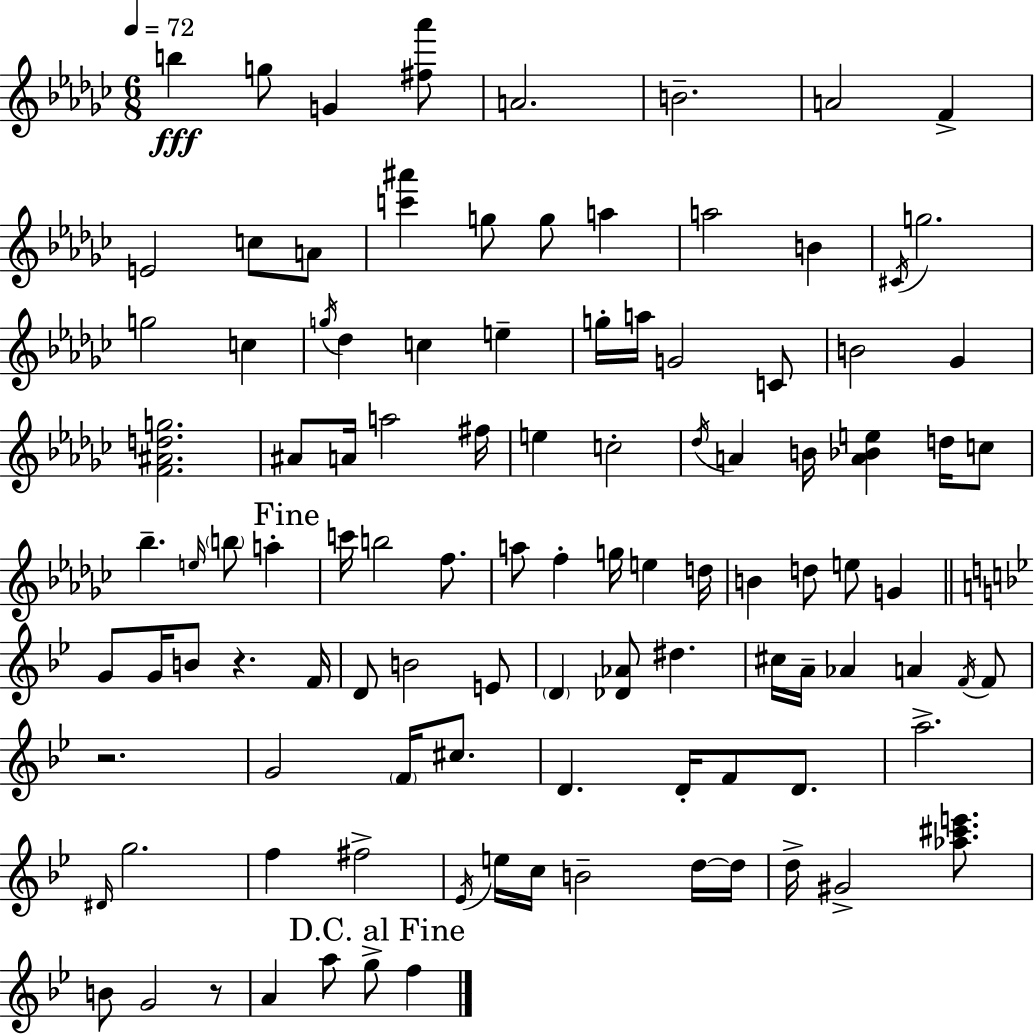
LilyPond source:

{
  \clef treble
  \numericTimeSignature
  \time 6/8
  \key ees \minor
  \tempo 4 = 72
  b''4\fff g''8 g'4 <fis'' aes'''>8 | a'2. | b'2.-- | a'2 f'4-> | \break e'2 c''8 a'8 | <c''' ais'''>4 g''8 g''8 a''4 | a''2 b'4 | \acciaccatura { cis'16 } g''2. | \break g''2 c''4 | \acciaccatura { g''16 } des''4 c''4 e''4-- | g''16-. a''16 g'2 c'8 | b'2 ges'4 | \break <f' ais' d'' g''>2. | ais'8 a'16 a''2 fis''16 | e''4 c''2-. | \acciaccatura { des''16 } a'4 b'16 <a' bes' e''>4 d''16 c''8 | \break bes''4.-- \grace { e''16 } \parenthesize b''8 a''4-. | \once \override Score.RehearsalMark.break-visibility = #begin-of-line-invisible \once \override Score.RehearsalMark.self-alignment-X = #RIGHT \mark "Fine" c'''16 b''2 f''8. | a''8 f''4-. g''16 e''4 d''16 | b'4 d''8 e''8 g'4 | \break \bar "||" \break \key g \minor g'8 g'16 b'8 r4. f'16 | d'8 b'2 e'8 | \parenthesize d'4 <des' aes'>8 dis''4. | cis''16 a'16-- aes'4 a'4 \acciaccatura { f'16 } f'8 | \break r2. | g'2 \parenthesize f'16 cis''8. | d'4. d'16-. f'8 d'8. | a''2.-> | \break \grace { dis'16 } g''2. | f''4 fis''2-> | \acciaccatura { ees'16 } e''16 c''16 b'2-- d''16~ d''16 | d''16-> gis'2-> <aes'' cis''' e'''>8. | \break b'8 g'2 r8 | a'4 a''8 g''8-> f''4 | \once \override Score.RehearsalMark.break-visibility = #begin-of-line-invisible \once \override Score.RehearsalMark.self-alignment-X = #RIGHT \mark "D.C. al Fine" \bar "|."
}